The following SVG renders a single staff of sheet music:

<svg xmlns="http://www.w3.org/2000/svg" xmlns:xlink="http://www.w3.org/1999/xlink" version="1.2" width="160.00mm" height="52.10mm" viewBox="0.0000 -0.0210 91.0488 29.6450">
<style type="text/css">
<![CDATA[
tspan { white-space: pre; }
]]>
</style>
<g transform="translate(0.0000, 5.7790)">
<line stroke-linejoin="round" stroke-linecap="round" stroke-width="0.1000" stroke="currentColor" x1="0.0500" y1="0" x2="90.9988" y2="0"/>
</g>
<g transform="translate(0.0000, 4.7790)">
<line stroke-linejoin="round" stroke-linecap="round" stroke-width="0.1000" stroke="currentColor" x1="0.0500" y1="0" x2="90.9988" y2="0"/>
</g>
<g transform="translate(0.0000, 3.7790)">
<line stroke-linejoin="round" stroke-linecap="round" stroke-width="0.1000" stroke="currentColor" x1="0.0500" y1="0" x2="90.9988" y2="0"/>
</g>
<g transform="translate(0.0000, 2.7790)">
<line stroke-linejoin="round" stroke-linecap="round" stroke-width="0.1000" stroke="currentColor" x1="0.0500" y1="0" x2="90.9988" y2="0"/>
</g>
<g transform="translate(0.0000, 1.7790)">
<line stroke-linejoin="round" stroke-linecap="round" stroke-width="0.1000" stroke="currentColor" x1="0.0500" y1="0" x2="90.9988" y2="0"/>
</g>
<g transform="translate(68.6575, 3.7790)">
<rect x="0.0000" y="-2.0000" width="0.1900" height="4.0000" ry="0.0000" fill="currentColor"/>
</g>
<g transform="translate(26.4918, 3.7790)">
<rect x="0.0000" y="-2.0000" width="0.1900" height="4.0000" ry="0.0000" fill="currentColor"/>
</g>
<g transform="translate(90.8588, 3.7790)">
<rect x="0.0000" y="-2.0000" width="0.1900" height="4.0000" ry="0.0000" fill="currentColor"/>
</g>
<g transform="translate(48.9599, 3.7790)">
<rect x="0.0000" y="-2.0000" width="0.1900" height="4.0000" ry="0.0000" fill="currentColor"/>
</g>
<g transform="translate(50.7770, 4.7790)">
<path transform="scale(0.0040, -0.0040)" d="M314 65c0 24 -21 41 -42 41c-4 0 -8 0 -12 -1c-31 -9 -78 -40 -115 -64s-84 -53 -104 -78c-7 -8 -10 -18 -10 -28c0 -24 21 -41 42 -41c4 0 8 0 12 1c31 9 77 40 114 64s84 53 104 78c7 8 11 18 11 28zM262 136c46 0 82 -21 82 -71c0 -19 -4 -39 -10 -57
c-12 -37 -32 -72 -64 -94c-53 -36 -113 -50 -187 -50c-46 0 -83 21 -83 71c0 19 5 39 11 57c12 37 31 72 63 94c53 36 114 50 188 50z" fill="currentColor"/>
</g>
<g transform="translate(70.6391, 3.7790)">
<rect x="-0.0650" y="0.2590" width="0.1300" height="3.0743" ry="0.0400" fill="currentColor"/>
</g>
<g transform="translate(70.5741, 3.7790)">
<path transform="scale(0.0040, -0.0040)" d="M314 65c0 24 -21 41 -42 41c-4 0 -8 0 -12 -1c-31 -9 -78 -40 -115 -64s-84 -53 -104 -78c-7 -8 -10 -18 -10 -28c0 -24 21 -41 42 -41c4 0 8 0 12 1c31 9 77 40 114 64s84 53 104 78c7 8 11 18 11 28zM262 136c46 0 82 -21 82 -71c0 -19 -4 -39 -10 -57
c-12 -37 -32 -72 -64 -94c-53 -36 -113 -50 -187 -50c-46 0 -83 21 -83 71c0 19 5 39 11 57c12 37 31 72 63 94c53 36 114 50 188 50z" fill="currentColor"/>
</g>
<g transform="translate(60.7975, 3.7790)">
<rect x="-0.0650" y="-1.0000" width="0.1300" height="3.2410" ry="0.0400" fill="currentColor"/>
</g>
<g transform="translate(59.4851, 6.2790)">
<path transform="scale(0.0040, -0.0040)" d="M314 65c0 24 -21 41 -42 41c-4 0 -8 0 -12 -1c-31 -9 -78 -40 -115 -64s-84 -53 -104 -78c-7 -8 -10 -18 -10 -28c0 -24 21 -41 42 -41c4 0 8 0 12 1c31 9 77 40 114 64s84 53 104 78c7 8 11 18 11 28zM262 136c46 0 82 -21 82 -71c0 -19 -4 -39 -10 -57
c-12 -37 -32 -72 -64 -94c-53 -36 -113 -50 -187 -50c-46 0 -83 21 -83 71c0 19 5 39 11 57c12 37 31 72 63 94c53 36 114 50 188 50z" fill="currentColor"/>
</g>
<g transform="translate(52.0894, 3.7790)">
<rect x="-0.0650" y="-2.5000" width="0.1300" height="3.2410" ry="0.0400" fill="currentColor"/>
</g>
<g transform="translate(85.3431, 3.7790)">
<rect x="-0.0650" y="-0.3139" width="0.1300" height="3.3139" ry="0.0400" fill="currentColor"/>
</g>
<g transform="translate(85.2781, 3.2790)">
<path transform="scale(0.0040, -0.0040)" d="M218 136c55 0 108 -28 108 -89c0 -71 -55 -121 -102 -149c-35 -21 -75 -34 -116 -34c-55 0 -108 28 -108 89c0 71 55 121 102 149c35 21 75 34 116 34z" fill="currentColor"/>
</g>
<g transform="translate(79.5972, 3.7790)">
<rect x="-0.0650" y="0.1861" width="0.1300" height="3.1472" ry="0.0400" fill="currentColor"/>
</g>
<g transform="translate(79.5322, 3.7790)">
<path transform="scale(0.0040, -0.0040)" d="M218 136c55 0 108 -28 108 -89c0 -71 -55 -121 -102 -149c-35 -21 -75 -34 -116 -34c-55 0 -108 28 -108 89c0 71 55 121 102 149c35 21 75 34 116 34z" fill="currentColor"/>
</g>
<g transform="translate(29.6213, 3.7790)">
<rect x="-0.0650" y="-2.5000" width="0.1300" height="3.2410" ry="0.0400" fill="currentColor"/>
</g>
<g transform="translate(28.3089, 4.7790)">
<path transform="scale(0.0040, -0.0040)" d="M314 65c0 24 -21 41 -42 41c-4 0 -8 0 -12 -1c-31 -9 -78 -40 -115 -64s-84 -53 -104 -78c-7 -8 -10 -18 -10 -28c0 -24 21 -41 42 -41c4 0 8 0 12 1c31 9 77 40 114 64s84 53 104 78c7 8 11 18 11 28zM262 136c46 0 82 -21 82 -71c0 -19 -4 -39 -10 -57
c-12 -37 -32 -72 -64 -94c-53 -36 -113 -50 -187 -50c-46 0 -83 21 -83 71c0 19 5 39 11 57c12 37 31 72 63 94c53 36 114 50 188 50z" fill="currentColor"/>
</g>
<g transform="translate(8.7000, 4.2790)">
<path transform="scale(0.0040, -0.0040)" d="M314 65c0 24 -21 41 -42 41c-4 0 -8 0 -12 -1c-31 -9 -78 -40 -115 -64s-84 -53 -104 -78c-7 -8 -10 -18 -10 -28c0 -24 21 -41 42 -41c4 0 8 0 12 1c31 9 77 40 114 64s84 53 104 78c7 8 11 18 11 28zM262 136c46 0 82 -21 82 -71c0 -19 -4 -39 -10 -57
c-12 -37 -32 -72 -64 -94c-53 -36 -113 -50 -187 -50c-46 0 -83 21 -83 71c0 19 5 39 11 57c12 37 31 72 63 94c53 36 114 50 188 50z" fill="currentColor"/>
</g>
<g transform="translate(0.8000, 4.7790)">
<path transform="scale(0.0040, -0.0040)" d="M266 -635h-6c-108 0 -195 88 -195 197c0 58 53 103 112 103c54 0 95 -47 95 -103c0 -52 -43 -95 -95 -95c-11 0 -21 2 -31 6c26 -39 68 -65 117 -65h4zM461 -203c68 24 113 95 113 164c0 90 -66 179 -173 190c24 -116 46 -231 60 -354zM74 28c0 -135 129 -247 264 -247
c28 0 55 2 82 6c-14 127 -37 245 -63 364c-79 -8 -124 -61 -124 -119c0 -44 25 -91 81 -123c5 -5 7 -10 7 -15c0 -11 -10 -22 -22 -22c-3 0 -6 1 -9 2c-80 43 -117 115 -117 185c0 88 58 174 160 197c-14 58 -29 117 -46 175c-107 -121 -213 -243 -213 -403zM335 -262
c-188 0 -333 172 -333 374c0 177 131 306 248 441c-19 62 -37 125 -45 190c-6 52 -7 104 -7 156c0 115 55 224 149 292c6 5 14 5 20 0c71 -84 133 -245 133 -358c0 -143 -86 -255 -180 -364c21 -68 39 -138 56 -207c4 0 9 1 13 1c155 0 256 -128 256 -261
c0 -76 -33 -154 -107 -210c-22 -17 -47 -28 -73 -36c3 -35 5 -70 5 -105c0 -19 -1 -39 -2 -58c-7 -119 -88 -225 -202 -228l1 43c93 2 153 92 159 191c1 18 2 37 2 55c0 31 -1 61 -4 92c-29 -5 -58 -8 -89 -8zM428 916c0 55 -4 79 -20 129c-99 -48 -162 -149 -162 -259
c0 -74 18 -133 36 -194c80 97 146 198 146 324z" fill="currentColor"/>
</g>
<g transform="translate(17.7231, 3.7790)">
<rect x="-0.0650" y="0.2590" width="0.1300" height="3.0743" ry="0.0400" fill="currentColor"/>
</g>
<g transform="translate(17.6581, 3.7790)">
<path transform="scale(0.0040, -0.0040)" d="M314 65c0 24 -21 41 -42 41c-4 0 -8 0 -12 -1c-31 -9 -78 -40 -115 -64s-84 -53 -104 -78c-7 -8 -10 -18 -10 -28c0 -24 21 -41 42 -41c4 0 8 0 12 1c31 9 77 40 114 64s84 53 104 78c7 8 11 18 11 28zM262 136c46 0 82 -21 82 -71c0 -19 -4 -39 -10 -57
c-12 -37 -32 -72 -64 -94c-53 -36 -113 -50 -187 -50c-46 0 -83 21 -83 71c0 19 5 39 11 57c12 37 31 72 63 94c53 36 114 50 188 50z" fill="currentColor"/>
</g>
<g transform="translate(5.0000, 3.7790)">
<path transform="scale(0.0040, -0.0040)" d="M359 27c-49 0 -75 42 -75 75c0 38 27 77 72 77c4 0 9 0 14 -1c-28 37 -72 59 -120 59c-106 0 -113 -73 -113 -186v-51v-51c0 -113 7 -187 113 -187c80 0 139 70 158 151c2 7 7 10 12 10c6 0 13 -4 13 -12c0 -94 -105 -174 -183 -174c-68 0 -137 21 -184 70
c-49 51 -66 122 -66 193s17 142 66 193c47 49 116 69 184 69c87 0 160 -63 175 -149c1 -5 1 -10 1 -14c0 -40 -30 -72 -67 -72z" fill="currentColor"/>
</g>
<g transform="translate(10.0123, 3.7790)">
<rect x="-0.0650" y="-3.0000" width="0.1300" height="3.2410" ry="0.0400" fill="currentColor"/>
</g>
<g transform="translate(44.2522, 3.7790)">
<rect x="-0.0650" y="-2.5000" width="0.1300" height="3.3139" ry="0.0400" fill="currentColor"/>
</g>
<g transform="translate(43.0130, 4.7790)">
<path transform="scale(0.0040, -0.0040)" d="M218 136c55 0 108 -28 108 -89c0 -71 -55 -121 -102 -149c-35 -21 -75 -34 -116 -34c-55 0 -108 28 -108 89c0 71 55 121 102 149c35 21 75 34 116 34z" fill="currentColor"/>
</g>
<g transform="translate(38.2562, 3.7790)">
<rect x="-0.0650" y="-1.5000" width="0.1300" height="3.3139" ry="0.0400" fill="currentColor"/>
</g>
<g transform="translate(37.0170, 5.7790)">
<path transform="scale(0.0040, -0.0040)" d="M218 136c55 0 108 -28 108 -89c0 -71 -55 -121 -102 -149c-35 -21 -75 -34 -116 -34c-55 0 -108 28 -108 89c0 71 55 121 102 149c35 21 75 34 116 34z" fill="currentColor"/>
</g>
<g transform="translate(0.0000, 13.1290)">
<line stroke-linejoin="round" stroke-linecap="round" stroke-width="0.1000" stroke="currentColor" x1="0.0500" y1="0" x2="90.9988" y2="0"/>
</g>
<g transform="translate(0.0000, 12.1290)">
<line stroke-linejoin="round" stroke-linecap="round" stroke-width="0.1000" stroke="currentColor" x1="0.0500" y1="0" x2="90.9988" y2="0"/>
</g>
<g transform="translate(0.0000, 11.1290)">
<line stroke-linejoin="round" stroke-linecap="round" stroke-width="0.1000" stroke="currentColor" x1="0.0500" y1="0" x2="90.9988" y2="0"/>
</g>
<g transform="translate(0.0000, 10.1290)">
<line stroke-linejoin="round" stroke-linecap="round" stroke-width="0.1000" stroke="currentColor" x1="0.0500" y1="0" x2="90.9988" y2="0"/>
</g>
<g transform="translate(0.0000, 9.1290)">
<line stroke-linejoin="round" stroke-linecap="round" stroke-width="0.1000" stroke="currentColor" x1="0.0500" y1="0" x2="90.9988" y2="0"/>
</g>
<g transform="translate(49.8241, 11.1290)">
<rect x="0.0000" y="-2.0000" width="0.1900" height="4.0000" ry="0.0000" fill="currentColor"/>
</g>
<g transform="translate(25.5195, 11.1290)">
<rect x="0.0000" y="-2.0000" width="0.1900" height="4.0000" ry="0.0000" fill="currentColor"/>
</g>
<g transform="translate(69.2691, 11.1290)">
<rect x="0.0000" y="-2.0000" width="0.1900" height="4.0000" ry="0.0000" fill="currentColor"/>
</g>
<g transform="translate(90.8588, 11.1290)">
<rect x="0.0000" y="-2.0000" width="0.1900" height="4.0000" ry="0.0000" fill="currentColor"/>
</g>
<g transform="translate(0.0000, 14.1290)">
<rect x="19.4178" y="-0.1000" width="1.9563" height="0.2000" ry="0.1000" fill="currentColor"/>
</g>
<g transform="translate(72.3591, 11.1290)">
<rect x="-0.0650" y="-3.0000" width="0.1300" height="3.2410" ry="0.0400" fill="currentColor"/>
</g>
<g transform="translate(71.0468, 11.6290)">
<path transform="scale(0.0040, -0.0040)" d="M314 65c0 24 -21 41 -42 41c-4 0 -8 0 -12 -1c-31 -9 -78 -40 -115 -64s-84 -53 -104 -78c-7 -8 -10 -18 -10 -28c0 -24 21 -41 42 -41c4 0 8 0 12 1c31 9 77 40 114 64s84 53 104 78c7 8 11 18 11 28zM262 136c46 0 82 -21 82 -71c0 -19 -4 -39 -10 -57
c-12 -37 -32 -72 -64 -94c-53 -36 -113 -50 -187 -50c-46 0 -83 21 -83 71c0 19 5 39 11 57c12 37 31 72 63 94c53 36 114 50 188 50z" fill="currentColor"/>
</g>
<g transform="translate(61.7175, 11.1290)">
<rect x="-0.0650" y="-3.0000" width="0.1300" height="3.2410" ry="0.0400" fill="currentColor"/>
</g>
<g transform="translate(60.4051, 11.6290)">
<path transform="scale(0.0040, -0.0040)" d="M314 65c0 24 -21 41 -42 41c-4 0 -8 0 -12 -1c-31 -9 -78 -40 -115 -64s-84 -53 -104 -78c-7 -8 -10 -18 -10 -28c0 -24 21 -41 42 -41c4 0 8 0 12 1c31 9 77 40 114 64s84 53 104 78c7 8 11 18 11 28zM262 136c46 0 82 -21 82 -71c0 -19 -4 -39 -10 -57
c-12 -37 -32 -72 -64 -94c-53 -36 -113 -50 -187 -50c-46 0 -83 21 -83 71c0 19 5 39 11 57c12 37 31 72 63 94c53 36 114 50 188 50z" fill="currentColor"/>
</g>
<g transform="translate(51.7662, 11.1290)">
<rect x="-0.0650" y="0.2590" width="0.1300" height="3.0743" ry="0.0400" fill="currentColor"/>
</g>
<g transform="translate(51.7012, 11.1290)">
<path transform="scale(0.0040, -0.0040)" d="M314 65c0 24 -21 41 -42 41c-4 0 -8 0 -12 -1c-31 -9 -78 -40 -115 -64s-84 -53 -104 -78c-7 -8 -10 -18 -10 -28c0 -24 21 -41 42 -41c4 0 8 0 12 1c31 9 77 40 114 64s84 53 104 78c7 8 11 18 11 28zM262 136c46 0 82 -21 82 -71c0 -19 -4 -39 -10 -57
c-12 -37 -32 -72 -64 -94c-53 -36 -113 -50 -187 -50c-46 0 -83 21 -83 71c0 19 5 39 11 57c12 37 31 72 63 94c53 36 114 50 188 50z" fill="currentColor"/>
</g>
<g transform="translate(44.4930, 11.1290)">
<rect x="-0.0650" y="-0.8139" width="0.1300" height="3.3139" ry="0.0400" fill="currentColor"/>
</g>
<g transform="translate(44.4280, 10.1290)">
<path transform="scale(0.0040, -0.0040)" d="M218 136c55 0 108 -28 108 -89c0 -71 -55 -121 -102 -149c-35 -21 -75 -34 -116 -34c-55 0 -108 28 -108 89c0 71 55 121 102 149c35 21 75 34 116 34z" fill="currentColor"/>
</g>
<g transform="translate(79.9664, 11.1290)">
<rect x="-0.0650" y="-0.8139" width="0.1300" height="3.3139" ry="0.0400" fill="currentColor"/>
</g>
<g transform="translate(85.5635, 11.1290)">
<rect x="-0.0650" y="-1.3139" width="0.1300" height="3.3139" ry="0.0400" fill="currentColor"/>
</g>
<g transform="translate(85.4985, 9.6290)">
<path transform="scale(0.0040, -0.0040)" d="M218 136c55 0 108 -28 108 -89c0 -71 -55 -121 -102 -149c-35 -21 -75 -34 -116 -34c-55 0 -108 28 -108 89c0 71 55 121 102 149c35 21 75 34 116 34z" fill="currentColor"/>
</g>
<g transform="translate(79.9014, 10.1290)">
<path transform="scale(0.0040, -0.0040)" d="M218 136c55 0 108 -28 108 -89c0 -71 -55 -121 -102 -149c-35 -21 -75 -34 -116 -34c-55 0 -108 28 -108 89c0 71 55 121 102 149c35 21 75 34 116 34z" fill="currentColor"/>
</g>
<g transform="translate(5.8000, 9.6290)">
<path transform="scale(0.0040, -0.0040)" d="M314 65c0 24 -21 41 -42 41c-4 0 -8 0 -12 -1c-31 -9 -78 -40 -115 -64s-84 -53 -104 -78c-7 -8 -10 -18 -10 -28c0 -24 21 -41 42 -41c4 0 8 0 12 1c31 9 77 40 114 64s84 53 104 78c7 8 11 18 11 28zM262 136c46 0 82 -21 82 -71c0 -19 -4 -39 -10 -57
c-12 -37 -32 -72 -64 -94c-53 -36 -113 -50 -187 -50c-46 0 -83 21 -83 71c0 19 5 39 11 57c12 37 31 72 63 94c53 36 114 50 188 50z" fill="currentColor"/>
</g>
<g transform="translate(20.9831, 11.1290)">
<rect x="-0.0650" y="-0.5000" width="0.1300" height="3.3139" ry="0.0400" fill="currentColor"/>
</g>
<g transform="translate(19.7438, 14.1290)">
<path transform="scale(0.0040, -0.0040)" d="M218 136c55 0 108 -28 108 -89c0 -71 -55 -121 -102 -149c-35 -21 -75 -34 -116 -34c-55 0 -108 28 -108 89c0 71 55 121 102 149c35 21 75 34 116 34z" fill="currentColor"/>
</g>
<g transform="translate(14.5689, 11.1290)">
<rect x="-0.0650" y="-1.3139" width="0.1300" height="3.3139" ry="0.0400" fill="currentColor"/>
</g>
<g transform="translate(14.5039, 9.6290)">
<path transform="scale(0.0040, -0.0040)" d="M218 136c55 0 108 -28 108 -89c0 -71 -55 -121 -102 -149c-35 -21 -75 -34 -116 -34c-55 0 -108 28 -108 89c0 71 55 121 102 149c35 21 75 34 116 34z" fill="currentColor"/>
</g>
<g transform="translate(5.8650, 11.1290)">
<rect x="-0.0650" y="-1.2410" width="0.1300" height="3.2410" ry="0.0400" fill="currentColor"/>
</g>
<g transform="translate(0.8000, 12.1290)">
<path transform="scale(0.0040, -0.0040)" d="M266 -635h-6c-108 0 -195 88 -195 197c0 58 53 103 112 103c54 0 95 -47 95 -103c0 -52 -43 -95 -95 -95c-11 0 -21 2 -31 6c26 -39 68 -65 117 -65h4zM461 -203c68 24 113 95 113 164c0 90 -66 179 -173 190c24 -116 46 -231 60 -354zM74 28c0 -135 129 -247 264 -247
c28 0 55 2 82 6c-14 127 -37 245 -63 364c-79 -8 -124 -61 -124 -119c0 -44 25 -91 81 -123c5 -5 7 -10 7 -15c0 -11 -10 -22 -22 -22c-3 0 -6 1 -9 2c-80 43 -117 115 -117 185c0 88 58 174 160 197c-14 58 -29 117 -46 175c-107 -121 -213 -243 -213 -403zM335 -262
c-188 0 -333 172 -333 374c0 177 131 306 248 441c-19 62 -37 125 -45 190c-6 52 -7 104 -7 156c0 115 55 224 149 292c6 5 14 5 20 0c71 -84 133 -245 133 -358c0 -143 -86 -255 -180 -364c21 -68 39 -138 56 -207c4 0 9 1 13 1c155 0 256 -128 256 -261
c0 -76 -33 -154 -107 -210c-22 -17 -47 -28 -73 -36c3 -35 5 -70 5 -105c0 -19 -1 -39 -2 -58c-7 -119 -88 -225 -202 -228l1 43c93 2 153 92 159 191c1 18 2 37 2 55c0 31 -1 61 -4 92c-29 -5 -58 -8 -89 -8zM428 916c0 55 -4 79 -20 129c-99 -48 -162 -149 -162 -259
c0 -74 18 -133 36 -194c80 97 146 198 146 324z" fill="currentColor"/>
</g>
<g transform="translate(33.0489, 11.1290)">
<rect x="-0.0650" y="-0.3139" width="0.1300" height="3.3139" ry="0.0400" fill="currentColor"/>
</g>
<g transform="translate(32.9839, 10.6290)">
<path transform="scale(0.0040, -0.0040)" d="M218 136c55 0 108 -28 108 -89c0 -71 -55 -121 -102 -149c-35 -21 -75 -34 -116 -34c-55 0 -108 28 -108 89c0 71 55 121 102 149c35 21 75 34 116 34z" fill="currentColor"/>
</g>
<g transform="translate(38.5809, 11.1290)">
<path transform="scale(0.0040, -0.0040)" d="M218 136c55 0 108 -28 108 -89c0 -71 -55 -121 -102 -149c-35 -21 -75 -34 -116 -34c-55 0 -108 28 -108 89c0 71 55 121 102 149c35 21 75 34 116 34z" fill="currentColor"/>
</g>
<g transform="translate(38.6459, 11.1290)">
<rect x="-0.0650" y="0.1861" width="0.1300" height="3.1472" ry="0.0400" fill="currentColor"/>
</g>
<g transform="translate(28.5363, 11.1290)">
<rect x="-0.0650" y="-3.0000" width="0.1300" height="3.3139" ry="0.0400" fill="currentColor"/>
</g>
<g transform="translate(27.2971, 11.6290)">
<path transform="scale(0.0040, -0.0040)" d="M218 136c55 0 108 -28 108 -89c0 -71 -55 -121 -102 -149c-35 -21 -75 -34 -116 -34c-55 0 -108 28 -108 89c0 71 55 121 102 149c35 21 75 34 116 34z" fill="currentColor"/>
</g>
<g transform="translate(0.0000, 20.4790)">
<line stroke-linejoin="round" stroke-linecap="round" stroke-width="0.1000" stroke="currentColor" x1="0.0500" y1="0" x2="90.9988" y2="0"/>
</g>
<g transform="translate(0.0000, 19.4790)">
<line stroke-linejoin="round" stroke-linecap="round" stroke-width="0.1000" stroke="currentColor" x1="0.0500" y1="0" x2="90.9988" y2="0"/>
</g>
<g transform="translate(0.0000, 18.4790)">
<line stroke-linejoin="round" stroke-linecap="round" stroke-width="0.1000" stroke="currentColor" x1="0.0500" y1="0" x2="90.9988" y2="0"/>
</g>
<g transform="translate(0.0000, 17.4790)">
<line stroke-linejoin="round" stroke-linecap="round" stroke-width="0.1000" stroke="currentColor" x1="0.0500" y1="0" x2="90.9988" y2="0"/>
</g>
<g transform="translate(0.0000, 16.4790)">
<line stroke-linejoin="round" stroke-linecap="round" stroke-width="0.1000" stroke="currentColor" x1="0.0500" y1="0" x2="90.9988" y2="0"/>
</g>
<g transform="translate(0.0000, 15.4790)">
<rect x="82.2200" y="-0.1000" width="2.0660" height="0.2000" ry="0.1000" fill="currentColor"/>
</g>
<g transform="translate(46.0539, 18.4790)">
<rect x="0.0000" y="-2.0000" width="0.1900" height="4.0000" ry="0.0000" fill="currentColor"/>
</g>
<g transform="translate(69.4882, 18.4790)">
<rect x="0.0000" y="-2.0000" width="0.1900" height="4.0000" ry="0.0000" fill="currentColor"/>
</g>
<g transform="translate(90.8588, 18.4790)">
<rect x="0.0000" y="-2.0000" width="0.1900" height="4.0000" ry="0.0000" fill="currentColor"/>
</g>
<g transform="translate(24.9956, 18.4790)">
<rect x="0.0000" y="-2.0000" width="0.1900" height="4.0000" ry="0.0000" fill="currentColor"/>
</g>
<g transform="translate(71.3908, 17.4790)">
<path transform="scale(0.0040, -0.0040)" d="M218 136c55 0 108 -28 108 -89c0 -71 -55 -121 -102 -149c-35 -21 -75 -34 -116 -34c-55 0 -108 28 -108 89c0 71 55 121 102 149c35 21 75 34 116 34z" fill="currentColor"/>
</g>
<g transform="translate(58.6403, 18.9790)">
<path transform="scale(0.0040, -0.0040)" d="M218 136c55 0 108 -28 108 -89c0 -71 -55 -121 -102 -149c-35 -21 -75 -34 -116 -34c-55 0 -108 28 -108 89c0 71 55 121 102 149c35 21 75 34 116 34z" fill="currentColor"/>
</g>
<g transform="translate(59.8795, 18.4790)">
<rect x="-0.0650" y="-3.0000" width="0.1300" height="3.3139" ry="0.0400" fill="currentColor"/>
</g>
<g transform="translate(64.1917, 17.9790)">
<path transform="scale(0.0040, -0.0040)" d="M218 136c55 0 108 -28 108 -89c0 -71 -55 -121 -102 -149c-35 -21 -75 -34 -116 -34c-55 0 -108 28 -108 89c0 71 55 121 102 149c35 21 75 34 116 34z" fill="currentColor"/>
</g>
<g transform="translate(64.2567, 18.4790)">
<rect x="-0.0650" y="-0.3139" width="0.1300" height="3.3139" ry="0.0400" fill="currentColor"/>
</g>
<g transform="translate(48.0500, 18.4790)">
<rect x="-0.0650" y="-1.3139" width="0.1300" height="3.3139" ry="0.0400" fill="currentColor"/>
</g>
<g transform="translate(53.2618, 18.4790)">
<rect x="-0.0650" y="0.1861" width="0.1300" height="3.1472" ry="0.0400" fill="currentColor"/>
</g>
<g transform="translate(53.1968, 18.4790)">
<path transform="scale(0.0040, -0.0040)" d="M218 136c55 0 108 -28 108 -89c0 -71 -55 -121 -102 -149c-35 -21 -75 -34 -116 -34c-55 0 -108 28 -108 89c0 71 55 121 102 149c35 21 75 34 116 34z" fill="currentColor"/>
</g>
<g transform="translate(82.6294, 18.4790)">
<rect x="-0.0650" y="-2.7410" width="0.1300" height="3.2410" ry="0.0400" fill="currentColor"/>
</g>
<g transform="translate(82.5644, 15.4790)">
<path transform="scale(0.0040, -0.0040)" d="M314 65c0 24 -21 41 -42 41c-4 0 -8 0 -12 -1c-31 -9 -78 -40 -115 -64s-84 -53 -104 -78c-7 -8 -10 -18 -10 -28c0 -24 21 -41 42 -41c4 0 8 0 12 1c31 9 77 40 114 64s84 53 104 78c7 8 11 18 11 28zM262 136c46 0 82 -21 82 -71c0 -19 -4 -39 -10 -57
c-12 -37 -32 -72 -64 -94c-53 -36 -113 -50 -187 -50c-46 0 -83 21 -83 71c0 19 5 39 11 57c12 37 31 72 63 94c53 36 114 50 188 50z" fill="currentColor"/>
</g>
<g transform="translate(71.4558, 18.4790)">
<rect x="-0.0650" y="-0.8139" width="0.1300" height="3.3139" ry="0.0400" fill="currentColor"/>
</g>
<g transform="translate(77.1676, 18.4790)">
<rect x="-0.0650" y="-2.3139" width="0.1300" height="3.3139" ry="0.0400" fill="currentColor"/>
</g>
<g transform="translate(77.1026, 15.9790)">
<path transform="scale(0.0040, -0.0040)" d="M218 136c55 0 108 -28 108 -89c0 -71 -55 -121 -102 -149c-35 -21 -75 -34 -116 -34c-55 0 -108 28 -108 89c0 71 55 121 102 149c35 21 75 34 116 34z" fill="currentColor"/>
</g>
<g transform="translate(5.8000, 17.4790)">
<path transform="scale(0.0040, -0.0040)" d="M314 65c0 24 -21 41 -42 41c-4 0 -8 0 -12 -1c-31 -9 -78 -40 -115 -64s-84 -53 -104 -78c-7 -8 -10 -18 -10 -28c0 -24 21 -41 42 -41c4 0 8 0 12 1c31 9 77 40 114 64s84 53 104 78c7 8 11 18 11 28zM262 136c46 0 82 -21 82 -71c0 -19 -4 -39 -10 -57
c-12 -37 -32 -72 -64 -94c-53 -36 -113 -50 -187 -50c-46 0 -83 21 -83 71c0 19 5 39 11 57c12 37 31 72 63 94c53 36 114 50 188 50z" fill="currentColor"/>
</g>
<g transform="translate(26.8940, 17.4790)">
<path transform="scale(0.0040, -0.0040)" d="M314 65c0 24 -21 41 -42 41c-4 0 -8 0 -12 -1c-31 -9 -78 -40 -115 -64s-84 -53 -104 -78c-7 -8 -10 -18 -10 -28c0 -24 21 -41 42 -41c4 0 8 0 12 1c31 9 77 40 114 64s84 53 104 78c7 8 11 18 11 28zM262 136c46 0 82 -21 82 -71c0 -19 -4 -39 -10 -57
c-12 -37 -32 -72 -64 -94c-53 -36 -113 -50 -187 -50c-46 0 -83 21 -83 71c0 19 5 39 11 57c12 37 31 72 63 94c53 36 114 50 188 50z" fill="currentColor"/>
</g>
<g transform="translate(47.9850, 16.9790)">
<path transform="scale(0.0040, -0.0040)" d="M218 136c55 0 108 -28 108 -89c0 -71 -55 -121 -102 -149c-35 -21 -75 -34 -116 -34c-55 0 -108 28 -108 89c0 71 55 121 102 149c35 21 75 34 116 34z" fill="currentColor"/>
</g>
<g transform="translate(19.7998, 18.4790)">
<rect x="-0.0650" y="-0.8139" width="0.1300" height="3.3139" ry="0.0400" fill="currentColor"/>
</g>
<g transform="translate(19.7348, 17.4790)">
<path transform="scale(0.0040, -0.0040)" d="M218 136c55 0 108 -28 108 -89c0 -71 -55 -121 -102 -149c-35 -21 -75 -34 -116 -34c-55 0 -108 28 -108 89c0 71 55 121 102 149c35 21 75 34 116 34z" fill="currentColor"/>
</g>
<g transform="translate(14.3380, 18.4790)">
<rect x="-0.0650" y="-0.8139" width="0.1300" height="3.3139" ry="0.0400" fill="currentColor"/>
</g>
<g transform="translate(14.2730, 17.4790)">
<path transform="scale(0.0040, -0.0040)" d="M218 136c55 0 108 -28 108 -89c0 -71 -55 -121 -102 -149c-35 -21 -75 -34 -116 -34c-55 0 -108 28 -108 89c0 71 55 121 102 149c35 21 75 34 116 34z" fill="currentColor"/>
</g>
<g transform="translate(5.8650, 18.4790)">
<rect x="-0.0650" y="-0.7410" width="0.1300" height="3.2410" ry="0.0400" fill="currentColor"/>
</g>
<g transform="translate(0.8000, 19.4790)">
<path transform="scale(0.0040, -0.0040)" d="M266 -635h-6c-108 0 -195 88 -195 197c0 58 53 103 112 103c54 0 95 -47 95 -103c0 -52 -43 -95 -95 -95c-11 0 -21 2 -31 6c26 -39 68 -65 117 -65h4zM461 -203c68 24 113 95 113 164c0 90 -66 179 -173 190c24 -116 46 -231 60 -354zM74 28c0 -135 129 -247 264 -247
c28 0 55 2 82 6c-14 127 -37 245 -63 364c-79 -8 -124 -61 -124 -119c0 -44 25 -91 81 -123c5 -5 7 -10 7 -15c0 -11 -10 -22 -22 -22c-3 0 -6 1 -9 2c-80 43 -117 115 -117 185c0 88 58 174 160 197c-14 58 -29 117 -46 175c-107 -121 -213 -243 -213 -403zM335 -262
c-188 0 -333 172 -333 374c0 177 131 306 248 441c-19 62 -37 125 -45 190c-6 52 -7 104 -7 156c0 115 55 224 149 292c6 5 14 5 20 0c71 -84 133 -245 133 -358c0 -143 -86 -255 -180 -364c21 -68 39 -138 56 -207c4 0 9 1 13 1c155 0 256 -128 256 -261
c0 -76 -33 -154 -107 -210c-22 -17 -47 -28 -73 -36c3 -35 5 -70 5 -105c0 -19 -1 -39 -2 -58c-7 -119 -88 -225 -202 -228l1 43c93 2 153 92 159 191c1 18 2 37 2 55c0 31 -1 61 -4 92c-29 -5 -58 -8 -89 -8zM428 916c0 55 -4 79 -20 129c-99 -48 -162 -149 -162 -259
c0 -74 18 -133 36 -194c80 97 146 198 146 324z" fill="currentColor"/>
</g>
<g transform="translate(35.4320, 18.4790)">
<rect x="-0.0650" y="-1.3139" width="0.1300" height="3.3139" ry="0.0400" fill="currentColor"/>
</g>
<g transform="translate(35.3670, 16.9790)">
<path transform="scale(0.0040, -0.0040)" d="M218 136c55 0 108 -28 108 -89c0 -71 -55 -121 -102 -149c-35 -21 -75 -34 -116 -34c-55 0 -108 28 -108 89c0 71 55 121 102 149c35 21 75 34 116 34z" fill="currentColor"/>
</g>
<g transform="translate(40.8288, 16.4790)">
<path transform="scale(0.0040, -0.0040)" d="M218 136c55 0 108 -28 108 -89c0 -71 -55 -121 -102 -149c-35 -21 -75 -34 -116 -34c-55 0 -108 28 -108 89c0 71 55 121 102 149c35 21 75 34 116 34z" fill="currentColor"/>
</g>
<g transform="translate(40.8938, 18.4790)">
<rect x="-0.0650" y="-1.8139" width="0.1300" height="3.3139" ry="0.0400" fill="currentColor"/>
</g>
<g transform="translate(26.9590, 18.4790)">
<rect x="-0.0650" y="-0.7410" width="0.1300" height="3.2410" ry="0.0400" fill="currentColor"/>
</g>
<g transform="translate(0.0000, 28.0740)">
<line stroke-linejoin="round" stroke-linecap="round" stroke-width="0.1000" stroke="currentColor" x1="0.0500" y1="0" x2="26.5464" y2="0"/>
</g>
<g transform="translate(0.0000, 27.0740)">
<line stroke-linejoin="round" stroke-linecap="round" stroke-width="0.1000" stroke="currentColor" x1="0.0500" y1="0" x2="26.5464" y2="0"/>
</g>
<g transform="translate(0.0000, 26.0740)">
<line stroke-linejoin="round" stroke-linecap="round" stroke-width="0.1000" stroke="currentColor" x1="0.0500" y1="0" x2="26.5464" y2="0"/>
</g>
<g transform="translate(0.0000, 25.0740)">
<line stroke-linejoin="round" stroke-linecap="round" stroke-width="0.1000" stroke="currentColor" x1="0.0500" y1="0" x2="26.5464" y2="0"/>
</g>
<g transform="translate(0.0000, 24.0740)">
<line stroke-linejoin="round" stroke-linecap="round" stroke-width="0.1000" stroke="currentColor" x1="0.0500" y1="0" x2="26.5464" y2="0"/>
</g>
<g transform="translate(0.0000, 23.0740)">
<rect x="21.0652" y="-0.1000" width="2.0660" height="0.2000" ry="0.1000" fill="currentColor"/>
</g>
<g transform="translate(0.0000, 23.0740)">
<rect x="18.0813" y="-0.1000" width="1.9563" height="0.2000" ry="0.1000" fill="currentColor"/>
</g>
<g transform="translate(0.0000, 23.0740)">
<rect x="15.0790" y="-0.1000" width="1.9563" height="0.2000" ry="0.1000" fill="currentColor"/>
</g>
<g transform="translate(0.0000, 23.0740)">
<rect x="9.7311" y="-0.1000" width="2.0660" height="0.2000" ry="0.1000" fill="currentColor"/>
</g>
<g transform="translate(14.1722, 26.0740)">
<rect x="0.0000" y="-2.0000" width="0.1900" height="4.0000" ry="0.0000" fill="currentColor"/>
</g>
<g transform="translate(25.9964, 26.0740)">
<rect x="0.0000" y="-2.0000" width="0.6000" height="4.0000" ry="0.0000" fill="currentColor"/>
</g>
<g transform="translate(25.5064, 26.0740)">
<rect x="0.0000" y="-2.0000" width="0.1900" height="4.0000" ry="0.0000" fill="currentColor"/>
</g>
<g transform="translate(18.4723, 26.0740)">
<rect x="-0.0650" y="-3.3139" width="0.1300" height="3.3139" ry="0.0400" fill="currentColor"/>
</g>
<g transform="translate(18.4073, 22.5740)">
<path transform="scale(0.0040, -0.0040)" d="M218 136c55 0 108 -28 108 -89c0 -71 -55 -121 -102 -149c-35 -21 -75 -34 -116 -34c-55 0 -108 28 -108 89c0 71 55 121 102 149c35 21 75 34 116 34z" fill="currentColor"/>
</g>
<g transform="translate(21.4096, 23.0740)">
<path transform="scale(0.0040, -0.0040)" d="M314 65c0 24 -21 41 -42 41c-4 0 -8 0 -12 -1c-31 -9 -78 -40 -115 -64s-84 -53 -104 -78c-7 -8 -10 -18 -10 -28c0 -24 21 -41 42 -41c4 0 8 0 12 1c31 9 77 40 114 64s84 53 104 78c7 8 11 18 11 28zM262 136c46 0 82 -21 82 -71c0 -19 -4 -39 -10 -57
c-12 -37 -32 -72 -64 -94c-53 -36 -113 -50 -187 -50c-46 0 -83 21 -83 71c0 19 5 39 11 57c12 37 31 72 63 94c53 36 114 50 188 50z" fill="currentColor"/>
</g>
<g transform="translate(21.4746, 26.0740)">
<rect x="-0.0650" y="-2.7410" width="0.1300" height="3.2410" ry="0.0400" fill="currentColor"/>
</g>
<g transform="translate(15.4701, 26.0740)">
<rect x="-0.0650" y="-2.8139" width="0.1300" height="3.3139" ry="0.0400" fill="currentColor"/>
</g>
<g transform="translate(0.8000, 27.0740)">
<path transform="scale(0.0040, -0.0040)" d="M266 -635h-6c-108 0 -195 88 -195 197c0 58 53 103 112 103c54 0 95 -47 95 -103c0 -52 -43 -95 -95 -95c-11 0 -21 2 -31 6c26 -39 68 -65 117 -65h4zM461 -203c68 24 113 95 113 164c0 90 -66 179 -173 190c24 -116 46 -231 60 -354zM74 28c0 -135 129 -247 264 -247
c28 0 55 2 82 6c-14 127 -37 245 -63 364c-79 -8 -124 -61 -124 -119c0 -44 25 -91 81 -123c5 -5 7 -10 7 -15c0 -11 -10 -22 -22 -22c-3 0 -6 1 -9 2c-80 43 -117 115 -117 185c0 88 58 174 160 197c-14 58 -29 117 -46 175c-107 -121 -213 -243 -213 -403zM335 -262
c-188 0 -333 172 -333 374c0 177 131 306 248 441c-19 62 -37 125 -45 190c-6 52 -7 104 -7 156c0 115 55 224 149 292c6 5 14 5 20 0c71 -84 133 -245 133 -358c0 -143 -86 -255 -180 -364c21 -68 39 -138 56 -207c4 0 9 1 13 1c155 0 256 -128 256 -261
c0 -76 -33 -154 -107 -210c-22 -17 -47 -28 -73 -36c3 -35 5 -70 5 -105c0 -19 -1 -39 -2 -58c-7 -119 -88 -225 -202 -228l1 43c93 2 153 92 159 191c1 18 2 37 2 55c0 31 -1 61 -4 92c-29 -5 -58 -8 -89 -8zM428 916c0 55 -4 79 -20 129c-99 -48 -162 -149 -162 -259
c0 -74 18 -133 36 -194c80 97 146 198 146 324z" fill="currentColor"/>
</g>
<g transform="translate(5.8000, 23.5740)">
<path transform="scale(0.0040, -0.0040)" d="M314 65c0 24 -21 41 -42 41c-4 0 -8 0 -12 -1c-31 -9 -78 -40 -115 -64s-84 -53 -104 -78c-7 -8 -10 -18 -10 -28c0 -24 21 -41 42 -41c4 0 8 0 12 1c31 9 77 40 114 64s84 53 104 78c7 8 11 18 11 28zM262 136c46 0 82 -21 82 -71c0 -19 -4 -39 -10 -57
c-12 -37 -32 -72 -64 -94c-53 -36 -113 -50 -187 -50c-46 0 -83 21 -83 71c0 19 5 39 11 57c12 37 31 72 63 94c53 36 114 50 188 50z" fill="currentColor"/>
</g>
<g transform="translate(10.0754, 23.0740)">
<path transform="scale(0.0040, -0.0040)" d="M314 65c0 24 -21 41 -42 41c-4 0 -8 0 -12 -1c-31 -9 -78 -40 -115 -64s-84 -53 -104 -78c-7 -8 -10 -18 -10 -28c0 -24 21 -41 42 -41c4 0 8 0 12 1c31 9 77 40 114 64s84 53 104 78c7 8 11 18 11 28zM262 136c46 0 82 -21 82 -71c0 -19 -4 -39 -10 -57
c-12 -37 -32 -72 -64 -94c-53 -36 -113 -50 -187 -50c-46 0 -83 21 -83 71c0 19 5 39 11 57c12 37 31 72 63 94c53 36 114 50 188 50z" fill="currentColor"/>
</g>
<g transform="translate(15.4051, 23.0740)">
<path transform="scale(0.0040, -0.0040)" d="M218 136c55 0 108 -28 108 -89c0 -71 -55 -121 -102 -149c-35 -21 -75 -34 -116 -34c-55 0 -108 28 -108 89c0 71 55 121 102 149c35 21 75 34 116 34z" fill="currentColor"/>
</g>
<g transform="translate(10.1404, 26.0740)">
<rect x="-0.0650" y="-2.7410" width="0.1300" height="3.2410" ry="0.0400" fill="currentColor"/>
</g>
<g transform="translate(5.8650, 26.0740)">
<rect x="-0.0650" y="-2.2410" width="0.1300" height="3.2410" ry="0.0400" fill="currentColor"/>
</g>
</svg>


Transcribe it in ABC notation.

X:1
T:
M:C
L:1/8
K:C
A4 B4 | G4 E2 G2 | G4 D4 | B4 B2 c2 |
e4 e2 C2 | A2 c2 B2 d2 | B4 A4 | A4 d2 e2 |
d4 d2 d2 | d4 e2 f2 | e2 B2 A2 c2 | d2 g2 a4 |
g4 a4 | a2 b2 a4 |]